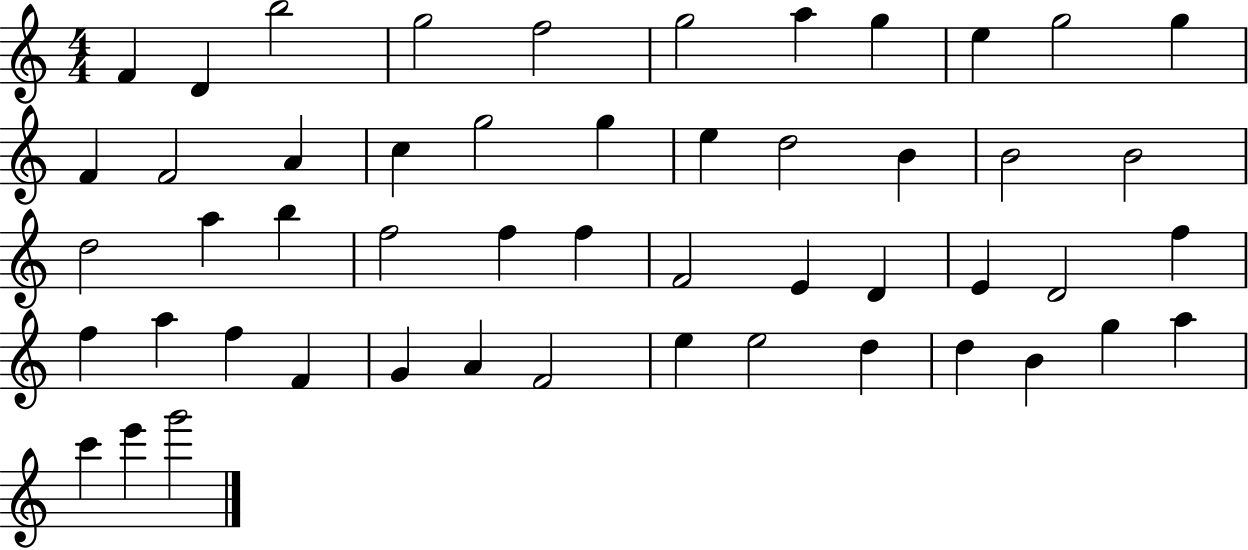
{
  \clef treble
  \numericTimeSignature
  \time 4/4
  \key c \major
  f'4 d'4 b''2 | g''2 f''2 | g''2 a''4 g''4 | e''4 g''2 g''4 | \break f'4 f'2 a'4 | c''4 g''2 g''4 | e''4 d''2 b'4 | b'2 b'2 | \break d''2 a''4 b''4 | f''2 f''4 f''4 | f'2 e'4 d'4 | e'4 d'2 f''4 | \break f''4 a''4 f''4 f'4 | g'4 a'4 f'2 | e''4 e''2 d''4 | d''4 b'4 g''4 a''4 | \break c'''4 e'''4 g'''2 | \bar "|."
}